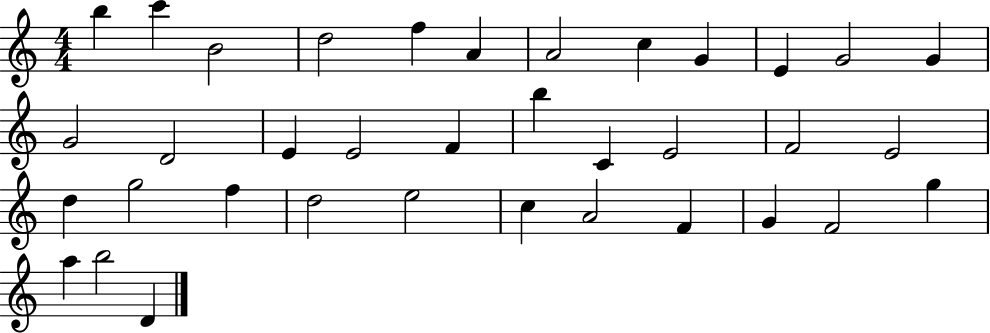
{
  \clef treble
  \numericTimeSignature
  \time 4/4
  \key c \major
  b''4 c'''4 b'2 | d''2 f''4 a'4 | a'2 c''4 g'4 | e'4 g'2 g'4 | \break g'2 d'2 | e'4 e'2 f'4 | b''4 c'4 e'2 | f'2 e'2 | \break d''4 g''2 f''4 | d''2 e''2 | c''4 a'2 f'4 | g'4 f'2 g''4 | \break a''4 b''2 d'4 | \bar "|."
}